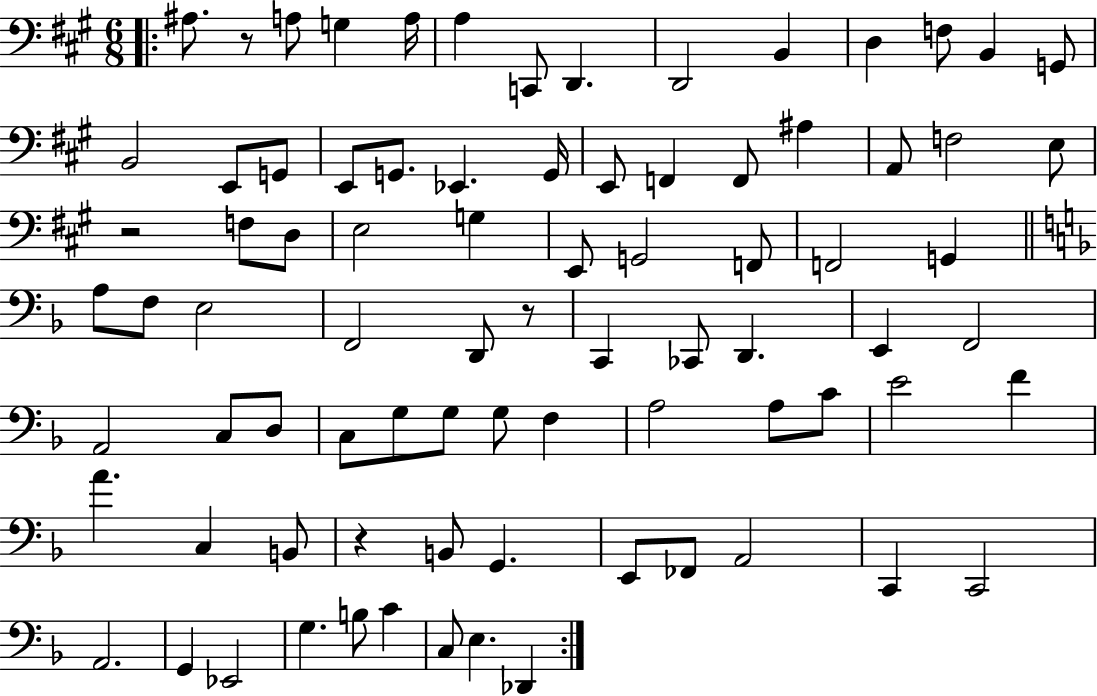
A#3/e. R/e A3/e G3/q A3/s A3/q C2/e D2/q. D2/h B2/q D3/q F3/e B2/q G2/e B2/h E2/e G2/e E2/e G2/e. Eb2/q. G2/s E2/e F2/q F2/e A#3/q A2/e F3/h E3/e R/h F3/e D3/e E3/h G3/q E2/e G2/h F2/e F2/h G2/q A3/e F3/e E3/h F2/h D2/e R/e C2/q Cb2/e D2/q. E2/q F2/h A2/h C3/e D3/e C3/e G3/e G3/e G3/e F3/q A3/h A3/e C4/e E4/h F4/q A4/q. C3/q B2/e R/q B2/e G2/q. E2/e Fb2/e A2/h C2/q C2/h A2/h. G2/q Eb2/h G3/q. B3/e C4/q C3/e E3/q. Db2/q